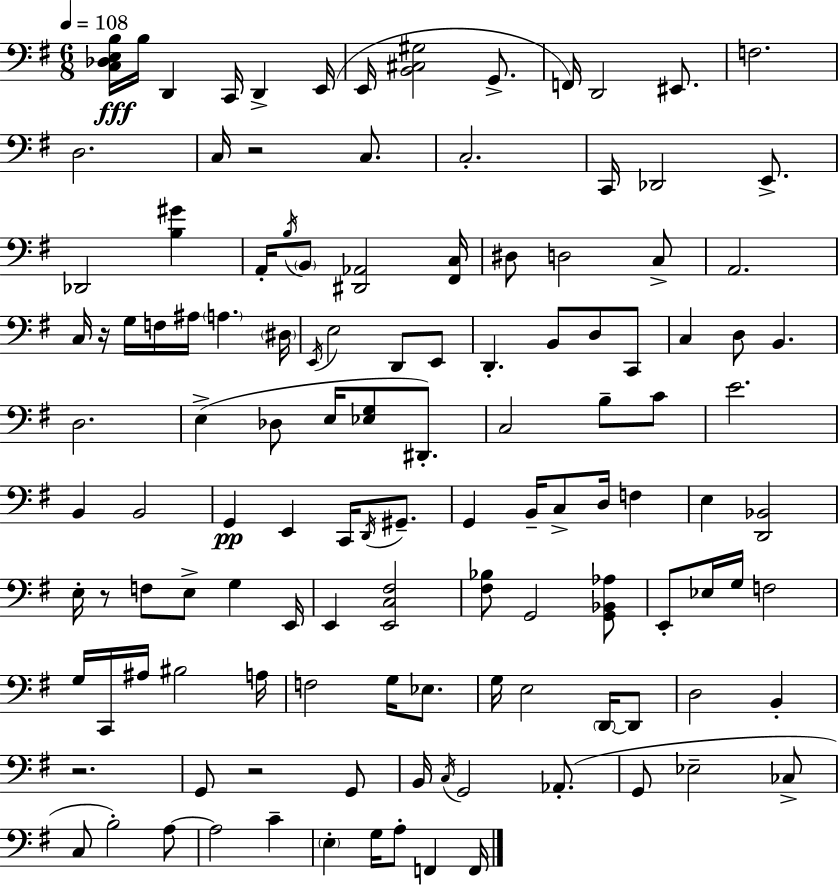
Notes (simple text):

[C3,Db3,E3,B3]/s B3/s D2/q C2/s D2/q E2/s E2/s [B2,C#3,G#3]/h G2/e. F2/s D2/h E#2/e. F3/h. D3/h. C3/s R/h C3/e. C3/h. C2/s Db2/h E2/e. Db2/h [B3,G#4]/q A2/s {B3/s} B2/e [D#2,Ab2]/h [F#2,C3]/s D#3/e D3/h C3/e A2/h. C3/s R/s G3/s F3/s A#3/s A3/q. D#3/s {E2/s} E3/h D2/e E2/e D2/q. B2/e D3/e C2/e C3/q D3/e B2/q. D3/h. E3/q Db3/e E3/s [Eb3,G3]/e D#2/e. C3/h B3/e C4/e E4/h. B2/q B2/h G2/q E2/q C2/s {D2/s} G#2/e. G2/q B2/s C3/e D3/s F3/q E3/q [D2,Bb2]/h E3/s R/e F3/e E3/e G3/q E2/s E2/q [E2,C3,F#3]/h [F#3,Bb3]/e G2/h [G2,Bb2,Ab3]/e E2/e Eb3/s G3/s F3/h G3/s C2/s A#3/s B#3/h A3/s F3/h G3/s Eb3/e. G3/s E3/h D2/s D2/e D3/h B2/q R/h. G2/e R/h G2/e B2/s {C3/s} G2/h Ab2/e. G2/e Eb3/h Cb3/e C3/e B3/h A3/e A3/h C4/q E3/q G3/s A3/e F2/q F2/s